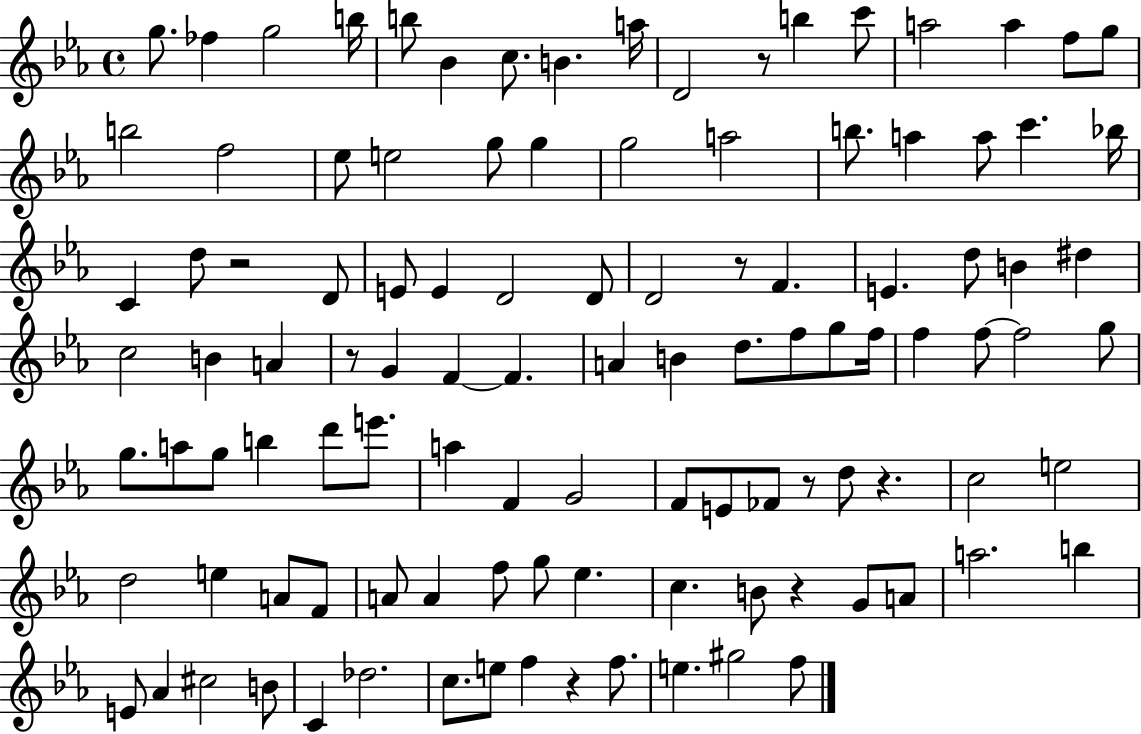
X:1
T:
M:C
L:1/8
K:Eb
g3/2 _f2 g4 =b/2 | =b _B2 c3/2 =B3 =a/2 | D4 z =b2 c' | =a4 =a2 f g |
=b4 f4 | e =e4 g g2 | g4 =a4 | =b3/2 =a2 =a c'3 _b/2 |
C2 d z4 D | =E =E2 D4 D | D4 z F3 | =E3 d =B2 ^d2 |
c4 =B2 =A2 | z G2 F2- F3 | =A2 =B2 d3/2 f g f/2 | f2 f- f4 g |
g3/2 =a g =b2 d' =e'3/2 | =a2 F2 G4 | F =E _F z d z3 | c4 =e4 |
d4 =e2 =A F | =A =A2 f g e3 | c3 =B z2 G =A | =a6 =b2 |
=E A2 ^c4 =B | C2 _d6 | c3/2 =e f2 z2 f3/2 | =e3 ^g4 f |]